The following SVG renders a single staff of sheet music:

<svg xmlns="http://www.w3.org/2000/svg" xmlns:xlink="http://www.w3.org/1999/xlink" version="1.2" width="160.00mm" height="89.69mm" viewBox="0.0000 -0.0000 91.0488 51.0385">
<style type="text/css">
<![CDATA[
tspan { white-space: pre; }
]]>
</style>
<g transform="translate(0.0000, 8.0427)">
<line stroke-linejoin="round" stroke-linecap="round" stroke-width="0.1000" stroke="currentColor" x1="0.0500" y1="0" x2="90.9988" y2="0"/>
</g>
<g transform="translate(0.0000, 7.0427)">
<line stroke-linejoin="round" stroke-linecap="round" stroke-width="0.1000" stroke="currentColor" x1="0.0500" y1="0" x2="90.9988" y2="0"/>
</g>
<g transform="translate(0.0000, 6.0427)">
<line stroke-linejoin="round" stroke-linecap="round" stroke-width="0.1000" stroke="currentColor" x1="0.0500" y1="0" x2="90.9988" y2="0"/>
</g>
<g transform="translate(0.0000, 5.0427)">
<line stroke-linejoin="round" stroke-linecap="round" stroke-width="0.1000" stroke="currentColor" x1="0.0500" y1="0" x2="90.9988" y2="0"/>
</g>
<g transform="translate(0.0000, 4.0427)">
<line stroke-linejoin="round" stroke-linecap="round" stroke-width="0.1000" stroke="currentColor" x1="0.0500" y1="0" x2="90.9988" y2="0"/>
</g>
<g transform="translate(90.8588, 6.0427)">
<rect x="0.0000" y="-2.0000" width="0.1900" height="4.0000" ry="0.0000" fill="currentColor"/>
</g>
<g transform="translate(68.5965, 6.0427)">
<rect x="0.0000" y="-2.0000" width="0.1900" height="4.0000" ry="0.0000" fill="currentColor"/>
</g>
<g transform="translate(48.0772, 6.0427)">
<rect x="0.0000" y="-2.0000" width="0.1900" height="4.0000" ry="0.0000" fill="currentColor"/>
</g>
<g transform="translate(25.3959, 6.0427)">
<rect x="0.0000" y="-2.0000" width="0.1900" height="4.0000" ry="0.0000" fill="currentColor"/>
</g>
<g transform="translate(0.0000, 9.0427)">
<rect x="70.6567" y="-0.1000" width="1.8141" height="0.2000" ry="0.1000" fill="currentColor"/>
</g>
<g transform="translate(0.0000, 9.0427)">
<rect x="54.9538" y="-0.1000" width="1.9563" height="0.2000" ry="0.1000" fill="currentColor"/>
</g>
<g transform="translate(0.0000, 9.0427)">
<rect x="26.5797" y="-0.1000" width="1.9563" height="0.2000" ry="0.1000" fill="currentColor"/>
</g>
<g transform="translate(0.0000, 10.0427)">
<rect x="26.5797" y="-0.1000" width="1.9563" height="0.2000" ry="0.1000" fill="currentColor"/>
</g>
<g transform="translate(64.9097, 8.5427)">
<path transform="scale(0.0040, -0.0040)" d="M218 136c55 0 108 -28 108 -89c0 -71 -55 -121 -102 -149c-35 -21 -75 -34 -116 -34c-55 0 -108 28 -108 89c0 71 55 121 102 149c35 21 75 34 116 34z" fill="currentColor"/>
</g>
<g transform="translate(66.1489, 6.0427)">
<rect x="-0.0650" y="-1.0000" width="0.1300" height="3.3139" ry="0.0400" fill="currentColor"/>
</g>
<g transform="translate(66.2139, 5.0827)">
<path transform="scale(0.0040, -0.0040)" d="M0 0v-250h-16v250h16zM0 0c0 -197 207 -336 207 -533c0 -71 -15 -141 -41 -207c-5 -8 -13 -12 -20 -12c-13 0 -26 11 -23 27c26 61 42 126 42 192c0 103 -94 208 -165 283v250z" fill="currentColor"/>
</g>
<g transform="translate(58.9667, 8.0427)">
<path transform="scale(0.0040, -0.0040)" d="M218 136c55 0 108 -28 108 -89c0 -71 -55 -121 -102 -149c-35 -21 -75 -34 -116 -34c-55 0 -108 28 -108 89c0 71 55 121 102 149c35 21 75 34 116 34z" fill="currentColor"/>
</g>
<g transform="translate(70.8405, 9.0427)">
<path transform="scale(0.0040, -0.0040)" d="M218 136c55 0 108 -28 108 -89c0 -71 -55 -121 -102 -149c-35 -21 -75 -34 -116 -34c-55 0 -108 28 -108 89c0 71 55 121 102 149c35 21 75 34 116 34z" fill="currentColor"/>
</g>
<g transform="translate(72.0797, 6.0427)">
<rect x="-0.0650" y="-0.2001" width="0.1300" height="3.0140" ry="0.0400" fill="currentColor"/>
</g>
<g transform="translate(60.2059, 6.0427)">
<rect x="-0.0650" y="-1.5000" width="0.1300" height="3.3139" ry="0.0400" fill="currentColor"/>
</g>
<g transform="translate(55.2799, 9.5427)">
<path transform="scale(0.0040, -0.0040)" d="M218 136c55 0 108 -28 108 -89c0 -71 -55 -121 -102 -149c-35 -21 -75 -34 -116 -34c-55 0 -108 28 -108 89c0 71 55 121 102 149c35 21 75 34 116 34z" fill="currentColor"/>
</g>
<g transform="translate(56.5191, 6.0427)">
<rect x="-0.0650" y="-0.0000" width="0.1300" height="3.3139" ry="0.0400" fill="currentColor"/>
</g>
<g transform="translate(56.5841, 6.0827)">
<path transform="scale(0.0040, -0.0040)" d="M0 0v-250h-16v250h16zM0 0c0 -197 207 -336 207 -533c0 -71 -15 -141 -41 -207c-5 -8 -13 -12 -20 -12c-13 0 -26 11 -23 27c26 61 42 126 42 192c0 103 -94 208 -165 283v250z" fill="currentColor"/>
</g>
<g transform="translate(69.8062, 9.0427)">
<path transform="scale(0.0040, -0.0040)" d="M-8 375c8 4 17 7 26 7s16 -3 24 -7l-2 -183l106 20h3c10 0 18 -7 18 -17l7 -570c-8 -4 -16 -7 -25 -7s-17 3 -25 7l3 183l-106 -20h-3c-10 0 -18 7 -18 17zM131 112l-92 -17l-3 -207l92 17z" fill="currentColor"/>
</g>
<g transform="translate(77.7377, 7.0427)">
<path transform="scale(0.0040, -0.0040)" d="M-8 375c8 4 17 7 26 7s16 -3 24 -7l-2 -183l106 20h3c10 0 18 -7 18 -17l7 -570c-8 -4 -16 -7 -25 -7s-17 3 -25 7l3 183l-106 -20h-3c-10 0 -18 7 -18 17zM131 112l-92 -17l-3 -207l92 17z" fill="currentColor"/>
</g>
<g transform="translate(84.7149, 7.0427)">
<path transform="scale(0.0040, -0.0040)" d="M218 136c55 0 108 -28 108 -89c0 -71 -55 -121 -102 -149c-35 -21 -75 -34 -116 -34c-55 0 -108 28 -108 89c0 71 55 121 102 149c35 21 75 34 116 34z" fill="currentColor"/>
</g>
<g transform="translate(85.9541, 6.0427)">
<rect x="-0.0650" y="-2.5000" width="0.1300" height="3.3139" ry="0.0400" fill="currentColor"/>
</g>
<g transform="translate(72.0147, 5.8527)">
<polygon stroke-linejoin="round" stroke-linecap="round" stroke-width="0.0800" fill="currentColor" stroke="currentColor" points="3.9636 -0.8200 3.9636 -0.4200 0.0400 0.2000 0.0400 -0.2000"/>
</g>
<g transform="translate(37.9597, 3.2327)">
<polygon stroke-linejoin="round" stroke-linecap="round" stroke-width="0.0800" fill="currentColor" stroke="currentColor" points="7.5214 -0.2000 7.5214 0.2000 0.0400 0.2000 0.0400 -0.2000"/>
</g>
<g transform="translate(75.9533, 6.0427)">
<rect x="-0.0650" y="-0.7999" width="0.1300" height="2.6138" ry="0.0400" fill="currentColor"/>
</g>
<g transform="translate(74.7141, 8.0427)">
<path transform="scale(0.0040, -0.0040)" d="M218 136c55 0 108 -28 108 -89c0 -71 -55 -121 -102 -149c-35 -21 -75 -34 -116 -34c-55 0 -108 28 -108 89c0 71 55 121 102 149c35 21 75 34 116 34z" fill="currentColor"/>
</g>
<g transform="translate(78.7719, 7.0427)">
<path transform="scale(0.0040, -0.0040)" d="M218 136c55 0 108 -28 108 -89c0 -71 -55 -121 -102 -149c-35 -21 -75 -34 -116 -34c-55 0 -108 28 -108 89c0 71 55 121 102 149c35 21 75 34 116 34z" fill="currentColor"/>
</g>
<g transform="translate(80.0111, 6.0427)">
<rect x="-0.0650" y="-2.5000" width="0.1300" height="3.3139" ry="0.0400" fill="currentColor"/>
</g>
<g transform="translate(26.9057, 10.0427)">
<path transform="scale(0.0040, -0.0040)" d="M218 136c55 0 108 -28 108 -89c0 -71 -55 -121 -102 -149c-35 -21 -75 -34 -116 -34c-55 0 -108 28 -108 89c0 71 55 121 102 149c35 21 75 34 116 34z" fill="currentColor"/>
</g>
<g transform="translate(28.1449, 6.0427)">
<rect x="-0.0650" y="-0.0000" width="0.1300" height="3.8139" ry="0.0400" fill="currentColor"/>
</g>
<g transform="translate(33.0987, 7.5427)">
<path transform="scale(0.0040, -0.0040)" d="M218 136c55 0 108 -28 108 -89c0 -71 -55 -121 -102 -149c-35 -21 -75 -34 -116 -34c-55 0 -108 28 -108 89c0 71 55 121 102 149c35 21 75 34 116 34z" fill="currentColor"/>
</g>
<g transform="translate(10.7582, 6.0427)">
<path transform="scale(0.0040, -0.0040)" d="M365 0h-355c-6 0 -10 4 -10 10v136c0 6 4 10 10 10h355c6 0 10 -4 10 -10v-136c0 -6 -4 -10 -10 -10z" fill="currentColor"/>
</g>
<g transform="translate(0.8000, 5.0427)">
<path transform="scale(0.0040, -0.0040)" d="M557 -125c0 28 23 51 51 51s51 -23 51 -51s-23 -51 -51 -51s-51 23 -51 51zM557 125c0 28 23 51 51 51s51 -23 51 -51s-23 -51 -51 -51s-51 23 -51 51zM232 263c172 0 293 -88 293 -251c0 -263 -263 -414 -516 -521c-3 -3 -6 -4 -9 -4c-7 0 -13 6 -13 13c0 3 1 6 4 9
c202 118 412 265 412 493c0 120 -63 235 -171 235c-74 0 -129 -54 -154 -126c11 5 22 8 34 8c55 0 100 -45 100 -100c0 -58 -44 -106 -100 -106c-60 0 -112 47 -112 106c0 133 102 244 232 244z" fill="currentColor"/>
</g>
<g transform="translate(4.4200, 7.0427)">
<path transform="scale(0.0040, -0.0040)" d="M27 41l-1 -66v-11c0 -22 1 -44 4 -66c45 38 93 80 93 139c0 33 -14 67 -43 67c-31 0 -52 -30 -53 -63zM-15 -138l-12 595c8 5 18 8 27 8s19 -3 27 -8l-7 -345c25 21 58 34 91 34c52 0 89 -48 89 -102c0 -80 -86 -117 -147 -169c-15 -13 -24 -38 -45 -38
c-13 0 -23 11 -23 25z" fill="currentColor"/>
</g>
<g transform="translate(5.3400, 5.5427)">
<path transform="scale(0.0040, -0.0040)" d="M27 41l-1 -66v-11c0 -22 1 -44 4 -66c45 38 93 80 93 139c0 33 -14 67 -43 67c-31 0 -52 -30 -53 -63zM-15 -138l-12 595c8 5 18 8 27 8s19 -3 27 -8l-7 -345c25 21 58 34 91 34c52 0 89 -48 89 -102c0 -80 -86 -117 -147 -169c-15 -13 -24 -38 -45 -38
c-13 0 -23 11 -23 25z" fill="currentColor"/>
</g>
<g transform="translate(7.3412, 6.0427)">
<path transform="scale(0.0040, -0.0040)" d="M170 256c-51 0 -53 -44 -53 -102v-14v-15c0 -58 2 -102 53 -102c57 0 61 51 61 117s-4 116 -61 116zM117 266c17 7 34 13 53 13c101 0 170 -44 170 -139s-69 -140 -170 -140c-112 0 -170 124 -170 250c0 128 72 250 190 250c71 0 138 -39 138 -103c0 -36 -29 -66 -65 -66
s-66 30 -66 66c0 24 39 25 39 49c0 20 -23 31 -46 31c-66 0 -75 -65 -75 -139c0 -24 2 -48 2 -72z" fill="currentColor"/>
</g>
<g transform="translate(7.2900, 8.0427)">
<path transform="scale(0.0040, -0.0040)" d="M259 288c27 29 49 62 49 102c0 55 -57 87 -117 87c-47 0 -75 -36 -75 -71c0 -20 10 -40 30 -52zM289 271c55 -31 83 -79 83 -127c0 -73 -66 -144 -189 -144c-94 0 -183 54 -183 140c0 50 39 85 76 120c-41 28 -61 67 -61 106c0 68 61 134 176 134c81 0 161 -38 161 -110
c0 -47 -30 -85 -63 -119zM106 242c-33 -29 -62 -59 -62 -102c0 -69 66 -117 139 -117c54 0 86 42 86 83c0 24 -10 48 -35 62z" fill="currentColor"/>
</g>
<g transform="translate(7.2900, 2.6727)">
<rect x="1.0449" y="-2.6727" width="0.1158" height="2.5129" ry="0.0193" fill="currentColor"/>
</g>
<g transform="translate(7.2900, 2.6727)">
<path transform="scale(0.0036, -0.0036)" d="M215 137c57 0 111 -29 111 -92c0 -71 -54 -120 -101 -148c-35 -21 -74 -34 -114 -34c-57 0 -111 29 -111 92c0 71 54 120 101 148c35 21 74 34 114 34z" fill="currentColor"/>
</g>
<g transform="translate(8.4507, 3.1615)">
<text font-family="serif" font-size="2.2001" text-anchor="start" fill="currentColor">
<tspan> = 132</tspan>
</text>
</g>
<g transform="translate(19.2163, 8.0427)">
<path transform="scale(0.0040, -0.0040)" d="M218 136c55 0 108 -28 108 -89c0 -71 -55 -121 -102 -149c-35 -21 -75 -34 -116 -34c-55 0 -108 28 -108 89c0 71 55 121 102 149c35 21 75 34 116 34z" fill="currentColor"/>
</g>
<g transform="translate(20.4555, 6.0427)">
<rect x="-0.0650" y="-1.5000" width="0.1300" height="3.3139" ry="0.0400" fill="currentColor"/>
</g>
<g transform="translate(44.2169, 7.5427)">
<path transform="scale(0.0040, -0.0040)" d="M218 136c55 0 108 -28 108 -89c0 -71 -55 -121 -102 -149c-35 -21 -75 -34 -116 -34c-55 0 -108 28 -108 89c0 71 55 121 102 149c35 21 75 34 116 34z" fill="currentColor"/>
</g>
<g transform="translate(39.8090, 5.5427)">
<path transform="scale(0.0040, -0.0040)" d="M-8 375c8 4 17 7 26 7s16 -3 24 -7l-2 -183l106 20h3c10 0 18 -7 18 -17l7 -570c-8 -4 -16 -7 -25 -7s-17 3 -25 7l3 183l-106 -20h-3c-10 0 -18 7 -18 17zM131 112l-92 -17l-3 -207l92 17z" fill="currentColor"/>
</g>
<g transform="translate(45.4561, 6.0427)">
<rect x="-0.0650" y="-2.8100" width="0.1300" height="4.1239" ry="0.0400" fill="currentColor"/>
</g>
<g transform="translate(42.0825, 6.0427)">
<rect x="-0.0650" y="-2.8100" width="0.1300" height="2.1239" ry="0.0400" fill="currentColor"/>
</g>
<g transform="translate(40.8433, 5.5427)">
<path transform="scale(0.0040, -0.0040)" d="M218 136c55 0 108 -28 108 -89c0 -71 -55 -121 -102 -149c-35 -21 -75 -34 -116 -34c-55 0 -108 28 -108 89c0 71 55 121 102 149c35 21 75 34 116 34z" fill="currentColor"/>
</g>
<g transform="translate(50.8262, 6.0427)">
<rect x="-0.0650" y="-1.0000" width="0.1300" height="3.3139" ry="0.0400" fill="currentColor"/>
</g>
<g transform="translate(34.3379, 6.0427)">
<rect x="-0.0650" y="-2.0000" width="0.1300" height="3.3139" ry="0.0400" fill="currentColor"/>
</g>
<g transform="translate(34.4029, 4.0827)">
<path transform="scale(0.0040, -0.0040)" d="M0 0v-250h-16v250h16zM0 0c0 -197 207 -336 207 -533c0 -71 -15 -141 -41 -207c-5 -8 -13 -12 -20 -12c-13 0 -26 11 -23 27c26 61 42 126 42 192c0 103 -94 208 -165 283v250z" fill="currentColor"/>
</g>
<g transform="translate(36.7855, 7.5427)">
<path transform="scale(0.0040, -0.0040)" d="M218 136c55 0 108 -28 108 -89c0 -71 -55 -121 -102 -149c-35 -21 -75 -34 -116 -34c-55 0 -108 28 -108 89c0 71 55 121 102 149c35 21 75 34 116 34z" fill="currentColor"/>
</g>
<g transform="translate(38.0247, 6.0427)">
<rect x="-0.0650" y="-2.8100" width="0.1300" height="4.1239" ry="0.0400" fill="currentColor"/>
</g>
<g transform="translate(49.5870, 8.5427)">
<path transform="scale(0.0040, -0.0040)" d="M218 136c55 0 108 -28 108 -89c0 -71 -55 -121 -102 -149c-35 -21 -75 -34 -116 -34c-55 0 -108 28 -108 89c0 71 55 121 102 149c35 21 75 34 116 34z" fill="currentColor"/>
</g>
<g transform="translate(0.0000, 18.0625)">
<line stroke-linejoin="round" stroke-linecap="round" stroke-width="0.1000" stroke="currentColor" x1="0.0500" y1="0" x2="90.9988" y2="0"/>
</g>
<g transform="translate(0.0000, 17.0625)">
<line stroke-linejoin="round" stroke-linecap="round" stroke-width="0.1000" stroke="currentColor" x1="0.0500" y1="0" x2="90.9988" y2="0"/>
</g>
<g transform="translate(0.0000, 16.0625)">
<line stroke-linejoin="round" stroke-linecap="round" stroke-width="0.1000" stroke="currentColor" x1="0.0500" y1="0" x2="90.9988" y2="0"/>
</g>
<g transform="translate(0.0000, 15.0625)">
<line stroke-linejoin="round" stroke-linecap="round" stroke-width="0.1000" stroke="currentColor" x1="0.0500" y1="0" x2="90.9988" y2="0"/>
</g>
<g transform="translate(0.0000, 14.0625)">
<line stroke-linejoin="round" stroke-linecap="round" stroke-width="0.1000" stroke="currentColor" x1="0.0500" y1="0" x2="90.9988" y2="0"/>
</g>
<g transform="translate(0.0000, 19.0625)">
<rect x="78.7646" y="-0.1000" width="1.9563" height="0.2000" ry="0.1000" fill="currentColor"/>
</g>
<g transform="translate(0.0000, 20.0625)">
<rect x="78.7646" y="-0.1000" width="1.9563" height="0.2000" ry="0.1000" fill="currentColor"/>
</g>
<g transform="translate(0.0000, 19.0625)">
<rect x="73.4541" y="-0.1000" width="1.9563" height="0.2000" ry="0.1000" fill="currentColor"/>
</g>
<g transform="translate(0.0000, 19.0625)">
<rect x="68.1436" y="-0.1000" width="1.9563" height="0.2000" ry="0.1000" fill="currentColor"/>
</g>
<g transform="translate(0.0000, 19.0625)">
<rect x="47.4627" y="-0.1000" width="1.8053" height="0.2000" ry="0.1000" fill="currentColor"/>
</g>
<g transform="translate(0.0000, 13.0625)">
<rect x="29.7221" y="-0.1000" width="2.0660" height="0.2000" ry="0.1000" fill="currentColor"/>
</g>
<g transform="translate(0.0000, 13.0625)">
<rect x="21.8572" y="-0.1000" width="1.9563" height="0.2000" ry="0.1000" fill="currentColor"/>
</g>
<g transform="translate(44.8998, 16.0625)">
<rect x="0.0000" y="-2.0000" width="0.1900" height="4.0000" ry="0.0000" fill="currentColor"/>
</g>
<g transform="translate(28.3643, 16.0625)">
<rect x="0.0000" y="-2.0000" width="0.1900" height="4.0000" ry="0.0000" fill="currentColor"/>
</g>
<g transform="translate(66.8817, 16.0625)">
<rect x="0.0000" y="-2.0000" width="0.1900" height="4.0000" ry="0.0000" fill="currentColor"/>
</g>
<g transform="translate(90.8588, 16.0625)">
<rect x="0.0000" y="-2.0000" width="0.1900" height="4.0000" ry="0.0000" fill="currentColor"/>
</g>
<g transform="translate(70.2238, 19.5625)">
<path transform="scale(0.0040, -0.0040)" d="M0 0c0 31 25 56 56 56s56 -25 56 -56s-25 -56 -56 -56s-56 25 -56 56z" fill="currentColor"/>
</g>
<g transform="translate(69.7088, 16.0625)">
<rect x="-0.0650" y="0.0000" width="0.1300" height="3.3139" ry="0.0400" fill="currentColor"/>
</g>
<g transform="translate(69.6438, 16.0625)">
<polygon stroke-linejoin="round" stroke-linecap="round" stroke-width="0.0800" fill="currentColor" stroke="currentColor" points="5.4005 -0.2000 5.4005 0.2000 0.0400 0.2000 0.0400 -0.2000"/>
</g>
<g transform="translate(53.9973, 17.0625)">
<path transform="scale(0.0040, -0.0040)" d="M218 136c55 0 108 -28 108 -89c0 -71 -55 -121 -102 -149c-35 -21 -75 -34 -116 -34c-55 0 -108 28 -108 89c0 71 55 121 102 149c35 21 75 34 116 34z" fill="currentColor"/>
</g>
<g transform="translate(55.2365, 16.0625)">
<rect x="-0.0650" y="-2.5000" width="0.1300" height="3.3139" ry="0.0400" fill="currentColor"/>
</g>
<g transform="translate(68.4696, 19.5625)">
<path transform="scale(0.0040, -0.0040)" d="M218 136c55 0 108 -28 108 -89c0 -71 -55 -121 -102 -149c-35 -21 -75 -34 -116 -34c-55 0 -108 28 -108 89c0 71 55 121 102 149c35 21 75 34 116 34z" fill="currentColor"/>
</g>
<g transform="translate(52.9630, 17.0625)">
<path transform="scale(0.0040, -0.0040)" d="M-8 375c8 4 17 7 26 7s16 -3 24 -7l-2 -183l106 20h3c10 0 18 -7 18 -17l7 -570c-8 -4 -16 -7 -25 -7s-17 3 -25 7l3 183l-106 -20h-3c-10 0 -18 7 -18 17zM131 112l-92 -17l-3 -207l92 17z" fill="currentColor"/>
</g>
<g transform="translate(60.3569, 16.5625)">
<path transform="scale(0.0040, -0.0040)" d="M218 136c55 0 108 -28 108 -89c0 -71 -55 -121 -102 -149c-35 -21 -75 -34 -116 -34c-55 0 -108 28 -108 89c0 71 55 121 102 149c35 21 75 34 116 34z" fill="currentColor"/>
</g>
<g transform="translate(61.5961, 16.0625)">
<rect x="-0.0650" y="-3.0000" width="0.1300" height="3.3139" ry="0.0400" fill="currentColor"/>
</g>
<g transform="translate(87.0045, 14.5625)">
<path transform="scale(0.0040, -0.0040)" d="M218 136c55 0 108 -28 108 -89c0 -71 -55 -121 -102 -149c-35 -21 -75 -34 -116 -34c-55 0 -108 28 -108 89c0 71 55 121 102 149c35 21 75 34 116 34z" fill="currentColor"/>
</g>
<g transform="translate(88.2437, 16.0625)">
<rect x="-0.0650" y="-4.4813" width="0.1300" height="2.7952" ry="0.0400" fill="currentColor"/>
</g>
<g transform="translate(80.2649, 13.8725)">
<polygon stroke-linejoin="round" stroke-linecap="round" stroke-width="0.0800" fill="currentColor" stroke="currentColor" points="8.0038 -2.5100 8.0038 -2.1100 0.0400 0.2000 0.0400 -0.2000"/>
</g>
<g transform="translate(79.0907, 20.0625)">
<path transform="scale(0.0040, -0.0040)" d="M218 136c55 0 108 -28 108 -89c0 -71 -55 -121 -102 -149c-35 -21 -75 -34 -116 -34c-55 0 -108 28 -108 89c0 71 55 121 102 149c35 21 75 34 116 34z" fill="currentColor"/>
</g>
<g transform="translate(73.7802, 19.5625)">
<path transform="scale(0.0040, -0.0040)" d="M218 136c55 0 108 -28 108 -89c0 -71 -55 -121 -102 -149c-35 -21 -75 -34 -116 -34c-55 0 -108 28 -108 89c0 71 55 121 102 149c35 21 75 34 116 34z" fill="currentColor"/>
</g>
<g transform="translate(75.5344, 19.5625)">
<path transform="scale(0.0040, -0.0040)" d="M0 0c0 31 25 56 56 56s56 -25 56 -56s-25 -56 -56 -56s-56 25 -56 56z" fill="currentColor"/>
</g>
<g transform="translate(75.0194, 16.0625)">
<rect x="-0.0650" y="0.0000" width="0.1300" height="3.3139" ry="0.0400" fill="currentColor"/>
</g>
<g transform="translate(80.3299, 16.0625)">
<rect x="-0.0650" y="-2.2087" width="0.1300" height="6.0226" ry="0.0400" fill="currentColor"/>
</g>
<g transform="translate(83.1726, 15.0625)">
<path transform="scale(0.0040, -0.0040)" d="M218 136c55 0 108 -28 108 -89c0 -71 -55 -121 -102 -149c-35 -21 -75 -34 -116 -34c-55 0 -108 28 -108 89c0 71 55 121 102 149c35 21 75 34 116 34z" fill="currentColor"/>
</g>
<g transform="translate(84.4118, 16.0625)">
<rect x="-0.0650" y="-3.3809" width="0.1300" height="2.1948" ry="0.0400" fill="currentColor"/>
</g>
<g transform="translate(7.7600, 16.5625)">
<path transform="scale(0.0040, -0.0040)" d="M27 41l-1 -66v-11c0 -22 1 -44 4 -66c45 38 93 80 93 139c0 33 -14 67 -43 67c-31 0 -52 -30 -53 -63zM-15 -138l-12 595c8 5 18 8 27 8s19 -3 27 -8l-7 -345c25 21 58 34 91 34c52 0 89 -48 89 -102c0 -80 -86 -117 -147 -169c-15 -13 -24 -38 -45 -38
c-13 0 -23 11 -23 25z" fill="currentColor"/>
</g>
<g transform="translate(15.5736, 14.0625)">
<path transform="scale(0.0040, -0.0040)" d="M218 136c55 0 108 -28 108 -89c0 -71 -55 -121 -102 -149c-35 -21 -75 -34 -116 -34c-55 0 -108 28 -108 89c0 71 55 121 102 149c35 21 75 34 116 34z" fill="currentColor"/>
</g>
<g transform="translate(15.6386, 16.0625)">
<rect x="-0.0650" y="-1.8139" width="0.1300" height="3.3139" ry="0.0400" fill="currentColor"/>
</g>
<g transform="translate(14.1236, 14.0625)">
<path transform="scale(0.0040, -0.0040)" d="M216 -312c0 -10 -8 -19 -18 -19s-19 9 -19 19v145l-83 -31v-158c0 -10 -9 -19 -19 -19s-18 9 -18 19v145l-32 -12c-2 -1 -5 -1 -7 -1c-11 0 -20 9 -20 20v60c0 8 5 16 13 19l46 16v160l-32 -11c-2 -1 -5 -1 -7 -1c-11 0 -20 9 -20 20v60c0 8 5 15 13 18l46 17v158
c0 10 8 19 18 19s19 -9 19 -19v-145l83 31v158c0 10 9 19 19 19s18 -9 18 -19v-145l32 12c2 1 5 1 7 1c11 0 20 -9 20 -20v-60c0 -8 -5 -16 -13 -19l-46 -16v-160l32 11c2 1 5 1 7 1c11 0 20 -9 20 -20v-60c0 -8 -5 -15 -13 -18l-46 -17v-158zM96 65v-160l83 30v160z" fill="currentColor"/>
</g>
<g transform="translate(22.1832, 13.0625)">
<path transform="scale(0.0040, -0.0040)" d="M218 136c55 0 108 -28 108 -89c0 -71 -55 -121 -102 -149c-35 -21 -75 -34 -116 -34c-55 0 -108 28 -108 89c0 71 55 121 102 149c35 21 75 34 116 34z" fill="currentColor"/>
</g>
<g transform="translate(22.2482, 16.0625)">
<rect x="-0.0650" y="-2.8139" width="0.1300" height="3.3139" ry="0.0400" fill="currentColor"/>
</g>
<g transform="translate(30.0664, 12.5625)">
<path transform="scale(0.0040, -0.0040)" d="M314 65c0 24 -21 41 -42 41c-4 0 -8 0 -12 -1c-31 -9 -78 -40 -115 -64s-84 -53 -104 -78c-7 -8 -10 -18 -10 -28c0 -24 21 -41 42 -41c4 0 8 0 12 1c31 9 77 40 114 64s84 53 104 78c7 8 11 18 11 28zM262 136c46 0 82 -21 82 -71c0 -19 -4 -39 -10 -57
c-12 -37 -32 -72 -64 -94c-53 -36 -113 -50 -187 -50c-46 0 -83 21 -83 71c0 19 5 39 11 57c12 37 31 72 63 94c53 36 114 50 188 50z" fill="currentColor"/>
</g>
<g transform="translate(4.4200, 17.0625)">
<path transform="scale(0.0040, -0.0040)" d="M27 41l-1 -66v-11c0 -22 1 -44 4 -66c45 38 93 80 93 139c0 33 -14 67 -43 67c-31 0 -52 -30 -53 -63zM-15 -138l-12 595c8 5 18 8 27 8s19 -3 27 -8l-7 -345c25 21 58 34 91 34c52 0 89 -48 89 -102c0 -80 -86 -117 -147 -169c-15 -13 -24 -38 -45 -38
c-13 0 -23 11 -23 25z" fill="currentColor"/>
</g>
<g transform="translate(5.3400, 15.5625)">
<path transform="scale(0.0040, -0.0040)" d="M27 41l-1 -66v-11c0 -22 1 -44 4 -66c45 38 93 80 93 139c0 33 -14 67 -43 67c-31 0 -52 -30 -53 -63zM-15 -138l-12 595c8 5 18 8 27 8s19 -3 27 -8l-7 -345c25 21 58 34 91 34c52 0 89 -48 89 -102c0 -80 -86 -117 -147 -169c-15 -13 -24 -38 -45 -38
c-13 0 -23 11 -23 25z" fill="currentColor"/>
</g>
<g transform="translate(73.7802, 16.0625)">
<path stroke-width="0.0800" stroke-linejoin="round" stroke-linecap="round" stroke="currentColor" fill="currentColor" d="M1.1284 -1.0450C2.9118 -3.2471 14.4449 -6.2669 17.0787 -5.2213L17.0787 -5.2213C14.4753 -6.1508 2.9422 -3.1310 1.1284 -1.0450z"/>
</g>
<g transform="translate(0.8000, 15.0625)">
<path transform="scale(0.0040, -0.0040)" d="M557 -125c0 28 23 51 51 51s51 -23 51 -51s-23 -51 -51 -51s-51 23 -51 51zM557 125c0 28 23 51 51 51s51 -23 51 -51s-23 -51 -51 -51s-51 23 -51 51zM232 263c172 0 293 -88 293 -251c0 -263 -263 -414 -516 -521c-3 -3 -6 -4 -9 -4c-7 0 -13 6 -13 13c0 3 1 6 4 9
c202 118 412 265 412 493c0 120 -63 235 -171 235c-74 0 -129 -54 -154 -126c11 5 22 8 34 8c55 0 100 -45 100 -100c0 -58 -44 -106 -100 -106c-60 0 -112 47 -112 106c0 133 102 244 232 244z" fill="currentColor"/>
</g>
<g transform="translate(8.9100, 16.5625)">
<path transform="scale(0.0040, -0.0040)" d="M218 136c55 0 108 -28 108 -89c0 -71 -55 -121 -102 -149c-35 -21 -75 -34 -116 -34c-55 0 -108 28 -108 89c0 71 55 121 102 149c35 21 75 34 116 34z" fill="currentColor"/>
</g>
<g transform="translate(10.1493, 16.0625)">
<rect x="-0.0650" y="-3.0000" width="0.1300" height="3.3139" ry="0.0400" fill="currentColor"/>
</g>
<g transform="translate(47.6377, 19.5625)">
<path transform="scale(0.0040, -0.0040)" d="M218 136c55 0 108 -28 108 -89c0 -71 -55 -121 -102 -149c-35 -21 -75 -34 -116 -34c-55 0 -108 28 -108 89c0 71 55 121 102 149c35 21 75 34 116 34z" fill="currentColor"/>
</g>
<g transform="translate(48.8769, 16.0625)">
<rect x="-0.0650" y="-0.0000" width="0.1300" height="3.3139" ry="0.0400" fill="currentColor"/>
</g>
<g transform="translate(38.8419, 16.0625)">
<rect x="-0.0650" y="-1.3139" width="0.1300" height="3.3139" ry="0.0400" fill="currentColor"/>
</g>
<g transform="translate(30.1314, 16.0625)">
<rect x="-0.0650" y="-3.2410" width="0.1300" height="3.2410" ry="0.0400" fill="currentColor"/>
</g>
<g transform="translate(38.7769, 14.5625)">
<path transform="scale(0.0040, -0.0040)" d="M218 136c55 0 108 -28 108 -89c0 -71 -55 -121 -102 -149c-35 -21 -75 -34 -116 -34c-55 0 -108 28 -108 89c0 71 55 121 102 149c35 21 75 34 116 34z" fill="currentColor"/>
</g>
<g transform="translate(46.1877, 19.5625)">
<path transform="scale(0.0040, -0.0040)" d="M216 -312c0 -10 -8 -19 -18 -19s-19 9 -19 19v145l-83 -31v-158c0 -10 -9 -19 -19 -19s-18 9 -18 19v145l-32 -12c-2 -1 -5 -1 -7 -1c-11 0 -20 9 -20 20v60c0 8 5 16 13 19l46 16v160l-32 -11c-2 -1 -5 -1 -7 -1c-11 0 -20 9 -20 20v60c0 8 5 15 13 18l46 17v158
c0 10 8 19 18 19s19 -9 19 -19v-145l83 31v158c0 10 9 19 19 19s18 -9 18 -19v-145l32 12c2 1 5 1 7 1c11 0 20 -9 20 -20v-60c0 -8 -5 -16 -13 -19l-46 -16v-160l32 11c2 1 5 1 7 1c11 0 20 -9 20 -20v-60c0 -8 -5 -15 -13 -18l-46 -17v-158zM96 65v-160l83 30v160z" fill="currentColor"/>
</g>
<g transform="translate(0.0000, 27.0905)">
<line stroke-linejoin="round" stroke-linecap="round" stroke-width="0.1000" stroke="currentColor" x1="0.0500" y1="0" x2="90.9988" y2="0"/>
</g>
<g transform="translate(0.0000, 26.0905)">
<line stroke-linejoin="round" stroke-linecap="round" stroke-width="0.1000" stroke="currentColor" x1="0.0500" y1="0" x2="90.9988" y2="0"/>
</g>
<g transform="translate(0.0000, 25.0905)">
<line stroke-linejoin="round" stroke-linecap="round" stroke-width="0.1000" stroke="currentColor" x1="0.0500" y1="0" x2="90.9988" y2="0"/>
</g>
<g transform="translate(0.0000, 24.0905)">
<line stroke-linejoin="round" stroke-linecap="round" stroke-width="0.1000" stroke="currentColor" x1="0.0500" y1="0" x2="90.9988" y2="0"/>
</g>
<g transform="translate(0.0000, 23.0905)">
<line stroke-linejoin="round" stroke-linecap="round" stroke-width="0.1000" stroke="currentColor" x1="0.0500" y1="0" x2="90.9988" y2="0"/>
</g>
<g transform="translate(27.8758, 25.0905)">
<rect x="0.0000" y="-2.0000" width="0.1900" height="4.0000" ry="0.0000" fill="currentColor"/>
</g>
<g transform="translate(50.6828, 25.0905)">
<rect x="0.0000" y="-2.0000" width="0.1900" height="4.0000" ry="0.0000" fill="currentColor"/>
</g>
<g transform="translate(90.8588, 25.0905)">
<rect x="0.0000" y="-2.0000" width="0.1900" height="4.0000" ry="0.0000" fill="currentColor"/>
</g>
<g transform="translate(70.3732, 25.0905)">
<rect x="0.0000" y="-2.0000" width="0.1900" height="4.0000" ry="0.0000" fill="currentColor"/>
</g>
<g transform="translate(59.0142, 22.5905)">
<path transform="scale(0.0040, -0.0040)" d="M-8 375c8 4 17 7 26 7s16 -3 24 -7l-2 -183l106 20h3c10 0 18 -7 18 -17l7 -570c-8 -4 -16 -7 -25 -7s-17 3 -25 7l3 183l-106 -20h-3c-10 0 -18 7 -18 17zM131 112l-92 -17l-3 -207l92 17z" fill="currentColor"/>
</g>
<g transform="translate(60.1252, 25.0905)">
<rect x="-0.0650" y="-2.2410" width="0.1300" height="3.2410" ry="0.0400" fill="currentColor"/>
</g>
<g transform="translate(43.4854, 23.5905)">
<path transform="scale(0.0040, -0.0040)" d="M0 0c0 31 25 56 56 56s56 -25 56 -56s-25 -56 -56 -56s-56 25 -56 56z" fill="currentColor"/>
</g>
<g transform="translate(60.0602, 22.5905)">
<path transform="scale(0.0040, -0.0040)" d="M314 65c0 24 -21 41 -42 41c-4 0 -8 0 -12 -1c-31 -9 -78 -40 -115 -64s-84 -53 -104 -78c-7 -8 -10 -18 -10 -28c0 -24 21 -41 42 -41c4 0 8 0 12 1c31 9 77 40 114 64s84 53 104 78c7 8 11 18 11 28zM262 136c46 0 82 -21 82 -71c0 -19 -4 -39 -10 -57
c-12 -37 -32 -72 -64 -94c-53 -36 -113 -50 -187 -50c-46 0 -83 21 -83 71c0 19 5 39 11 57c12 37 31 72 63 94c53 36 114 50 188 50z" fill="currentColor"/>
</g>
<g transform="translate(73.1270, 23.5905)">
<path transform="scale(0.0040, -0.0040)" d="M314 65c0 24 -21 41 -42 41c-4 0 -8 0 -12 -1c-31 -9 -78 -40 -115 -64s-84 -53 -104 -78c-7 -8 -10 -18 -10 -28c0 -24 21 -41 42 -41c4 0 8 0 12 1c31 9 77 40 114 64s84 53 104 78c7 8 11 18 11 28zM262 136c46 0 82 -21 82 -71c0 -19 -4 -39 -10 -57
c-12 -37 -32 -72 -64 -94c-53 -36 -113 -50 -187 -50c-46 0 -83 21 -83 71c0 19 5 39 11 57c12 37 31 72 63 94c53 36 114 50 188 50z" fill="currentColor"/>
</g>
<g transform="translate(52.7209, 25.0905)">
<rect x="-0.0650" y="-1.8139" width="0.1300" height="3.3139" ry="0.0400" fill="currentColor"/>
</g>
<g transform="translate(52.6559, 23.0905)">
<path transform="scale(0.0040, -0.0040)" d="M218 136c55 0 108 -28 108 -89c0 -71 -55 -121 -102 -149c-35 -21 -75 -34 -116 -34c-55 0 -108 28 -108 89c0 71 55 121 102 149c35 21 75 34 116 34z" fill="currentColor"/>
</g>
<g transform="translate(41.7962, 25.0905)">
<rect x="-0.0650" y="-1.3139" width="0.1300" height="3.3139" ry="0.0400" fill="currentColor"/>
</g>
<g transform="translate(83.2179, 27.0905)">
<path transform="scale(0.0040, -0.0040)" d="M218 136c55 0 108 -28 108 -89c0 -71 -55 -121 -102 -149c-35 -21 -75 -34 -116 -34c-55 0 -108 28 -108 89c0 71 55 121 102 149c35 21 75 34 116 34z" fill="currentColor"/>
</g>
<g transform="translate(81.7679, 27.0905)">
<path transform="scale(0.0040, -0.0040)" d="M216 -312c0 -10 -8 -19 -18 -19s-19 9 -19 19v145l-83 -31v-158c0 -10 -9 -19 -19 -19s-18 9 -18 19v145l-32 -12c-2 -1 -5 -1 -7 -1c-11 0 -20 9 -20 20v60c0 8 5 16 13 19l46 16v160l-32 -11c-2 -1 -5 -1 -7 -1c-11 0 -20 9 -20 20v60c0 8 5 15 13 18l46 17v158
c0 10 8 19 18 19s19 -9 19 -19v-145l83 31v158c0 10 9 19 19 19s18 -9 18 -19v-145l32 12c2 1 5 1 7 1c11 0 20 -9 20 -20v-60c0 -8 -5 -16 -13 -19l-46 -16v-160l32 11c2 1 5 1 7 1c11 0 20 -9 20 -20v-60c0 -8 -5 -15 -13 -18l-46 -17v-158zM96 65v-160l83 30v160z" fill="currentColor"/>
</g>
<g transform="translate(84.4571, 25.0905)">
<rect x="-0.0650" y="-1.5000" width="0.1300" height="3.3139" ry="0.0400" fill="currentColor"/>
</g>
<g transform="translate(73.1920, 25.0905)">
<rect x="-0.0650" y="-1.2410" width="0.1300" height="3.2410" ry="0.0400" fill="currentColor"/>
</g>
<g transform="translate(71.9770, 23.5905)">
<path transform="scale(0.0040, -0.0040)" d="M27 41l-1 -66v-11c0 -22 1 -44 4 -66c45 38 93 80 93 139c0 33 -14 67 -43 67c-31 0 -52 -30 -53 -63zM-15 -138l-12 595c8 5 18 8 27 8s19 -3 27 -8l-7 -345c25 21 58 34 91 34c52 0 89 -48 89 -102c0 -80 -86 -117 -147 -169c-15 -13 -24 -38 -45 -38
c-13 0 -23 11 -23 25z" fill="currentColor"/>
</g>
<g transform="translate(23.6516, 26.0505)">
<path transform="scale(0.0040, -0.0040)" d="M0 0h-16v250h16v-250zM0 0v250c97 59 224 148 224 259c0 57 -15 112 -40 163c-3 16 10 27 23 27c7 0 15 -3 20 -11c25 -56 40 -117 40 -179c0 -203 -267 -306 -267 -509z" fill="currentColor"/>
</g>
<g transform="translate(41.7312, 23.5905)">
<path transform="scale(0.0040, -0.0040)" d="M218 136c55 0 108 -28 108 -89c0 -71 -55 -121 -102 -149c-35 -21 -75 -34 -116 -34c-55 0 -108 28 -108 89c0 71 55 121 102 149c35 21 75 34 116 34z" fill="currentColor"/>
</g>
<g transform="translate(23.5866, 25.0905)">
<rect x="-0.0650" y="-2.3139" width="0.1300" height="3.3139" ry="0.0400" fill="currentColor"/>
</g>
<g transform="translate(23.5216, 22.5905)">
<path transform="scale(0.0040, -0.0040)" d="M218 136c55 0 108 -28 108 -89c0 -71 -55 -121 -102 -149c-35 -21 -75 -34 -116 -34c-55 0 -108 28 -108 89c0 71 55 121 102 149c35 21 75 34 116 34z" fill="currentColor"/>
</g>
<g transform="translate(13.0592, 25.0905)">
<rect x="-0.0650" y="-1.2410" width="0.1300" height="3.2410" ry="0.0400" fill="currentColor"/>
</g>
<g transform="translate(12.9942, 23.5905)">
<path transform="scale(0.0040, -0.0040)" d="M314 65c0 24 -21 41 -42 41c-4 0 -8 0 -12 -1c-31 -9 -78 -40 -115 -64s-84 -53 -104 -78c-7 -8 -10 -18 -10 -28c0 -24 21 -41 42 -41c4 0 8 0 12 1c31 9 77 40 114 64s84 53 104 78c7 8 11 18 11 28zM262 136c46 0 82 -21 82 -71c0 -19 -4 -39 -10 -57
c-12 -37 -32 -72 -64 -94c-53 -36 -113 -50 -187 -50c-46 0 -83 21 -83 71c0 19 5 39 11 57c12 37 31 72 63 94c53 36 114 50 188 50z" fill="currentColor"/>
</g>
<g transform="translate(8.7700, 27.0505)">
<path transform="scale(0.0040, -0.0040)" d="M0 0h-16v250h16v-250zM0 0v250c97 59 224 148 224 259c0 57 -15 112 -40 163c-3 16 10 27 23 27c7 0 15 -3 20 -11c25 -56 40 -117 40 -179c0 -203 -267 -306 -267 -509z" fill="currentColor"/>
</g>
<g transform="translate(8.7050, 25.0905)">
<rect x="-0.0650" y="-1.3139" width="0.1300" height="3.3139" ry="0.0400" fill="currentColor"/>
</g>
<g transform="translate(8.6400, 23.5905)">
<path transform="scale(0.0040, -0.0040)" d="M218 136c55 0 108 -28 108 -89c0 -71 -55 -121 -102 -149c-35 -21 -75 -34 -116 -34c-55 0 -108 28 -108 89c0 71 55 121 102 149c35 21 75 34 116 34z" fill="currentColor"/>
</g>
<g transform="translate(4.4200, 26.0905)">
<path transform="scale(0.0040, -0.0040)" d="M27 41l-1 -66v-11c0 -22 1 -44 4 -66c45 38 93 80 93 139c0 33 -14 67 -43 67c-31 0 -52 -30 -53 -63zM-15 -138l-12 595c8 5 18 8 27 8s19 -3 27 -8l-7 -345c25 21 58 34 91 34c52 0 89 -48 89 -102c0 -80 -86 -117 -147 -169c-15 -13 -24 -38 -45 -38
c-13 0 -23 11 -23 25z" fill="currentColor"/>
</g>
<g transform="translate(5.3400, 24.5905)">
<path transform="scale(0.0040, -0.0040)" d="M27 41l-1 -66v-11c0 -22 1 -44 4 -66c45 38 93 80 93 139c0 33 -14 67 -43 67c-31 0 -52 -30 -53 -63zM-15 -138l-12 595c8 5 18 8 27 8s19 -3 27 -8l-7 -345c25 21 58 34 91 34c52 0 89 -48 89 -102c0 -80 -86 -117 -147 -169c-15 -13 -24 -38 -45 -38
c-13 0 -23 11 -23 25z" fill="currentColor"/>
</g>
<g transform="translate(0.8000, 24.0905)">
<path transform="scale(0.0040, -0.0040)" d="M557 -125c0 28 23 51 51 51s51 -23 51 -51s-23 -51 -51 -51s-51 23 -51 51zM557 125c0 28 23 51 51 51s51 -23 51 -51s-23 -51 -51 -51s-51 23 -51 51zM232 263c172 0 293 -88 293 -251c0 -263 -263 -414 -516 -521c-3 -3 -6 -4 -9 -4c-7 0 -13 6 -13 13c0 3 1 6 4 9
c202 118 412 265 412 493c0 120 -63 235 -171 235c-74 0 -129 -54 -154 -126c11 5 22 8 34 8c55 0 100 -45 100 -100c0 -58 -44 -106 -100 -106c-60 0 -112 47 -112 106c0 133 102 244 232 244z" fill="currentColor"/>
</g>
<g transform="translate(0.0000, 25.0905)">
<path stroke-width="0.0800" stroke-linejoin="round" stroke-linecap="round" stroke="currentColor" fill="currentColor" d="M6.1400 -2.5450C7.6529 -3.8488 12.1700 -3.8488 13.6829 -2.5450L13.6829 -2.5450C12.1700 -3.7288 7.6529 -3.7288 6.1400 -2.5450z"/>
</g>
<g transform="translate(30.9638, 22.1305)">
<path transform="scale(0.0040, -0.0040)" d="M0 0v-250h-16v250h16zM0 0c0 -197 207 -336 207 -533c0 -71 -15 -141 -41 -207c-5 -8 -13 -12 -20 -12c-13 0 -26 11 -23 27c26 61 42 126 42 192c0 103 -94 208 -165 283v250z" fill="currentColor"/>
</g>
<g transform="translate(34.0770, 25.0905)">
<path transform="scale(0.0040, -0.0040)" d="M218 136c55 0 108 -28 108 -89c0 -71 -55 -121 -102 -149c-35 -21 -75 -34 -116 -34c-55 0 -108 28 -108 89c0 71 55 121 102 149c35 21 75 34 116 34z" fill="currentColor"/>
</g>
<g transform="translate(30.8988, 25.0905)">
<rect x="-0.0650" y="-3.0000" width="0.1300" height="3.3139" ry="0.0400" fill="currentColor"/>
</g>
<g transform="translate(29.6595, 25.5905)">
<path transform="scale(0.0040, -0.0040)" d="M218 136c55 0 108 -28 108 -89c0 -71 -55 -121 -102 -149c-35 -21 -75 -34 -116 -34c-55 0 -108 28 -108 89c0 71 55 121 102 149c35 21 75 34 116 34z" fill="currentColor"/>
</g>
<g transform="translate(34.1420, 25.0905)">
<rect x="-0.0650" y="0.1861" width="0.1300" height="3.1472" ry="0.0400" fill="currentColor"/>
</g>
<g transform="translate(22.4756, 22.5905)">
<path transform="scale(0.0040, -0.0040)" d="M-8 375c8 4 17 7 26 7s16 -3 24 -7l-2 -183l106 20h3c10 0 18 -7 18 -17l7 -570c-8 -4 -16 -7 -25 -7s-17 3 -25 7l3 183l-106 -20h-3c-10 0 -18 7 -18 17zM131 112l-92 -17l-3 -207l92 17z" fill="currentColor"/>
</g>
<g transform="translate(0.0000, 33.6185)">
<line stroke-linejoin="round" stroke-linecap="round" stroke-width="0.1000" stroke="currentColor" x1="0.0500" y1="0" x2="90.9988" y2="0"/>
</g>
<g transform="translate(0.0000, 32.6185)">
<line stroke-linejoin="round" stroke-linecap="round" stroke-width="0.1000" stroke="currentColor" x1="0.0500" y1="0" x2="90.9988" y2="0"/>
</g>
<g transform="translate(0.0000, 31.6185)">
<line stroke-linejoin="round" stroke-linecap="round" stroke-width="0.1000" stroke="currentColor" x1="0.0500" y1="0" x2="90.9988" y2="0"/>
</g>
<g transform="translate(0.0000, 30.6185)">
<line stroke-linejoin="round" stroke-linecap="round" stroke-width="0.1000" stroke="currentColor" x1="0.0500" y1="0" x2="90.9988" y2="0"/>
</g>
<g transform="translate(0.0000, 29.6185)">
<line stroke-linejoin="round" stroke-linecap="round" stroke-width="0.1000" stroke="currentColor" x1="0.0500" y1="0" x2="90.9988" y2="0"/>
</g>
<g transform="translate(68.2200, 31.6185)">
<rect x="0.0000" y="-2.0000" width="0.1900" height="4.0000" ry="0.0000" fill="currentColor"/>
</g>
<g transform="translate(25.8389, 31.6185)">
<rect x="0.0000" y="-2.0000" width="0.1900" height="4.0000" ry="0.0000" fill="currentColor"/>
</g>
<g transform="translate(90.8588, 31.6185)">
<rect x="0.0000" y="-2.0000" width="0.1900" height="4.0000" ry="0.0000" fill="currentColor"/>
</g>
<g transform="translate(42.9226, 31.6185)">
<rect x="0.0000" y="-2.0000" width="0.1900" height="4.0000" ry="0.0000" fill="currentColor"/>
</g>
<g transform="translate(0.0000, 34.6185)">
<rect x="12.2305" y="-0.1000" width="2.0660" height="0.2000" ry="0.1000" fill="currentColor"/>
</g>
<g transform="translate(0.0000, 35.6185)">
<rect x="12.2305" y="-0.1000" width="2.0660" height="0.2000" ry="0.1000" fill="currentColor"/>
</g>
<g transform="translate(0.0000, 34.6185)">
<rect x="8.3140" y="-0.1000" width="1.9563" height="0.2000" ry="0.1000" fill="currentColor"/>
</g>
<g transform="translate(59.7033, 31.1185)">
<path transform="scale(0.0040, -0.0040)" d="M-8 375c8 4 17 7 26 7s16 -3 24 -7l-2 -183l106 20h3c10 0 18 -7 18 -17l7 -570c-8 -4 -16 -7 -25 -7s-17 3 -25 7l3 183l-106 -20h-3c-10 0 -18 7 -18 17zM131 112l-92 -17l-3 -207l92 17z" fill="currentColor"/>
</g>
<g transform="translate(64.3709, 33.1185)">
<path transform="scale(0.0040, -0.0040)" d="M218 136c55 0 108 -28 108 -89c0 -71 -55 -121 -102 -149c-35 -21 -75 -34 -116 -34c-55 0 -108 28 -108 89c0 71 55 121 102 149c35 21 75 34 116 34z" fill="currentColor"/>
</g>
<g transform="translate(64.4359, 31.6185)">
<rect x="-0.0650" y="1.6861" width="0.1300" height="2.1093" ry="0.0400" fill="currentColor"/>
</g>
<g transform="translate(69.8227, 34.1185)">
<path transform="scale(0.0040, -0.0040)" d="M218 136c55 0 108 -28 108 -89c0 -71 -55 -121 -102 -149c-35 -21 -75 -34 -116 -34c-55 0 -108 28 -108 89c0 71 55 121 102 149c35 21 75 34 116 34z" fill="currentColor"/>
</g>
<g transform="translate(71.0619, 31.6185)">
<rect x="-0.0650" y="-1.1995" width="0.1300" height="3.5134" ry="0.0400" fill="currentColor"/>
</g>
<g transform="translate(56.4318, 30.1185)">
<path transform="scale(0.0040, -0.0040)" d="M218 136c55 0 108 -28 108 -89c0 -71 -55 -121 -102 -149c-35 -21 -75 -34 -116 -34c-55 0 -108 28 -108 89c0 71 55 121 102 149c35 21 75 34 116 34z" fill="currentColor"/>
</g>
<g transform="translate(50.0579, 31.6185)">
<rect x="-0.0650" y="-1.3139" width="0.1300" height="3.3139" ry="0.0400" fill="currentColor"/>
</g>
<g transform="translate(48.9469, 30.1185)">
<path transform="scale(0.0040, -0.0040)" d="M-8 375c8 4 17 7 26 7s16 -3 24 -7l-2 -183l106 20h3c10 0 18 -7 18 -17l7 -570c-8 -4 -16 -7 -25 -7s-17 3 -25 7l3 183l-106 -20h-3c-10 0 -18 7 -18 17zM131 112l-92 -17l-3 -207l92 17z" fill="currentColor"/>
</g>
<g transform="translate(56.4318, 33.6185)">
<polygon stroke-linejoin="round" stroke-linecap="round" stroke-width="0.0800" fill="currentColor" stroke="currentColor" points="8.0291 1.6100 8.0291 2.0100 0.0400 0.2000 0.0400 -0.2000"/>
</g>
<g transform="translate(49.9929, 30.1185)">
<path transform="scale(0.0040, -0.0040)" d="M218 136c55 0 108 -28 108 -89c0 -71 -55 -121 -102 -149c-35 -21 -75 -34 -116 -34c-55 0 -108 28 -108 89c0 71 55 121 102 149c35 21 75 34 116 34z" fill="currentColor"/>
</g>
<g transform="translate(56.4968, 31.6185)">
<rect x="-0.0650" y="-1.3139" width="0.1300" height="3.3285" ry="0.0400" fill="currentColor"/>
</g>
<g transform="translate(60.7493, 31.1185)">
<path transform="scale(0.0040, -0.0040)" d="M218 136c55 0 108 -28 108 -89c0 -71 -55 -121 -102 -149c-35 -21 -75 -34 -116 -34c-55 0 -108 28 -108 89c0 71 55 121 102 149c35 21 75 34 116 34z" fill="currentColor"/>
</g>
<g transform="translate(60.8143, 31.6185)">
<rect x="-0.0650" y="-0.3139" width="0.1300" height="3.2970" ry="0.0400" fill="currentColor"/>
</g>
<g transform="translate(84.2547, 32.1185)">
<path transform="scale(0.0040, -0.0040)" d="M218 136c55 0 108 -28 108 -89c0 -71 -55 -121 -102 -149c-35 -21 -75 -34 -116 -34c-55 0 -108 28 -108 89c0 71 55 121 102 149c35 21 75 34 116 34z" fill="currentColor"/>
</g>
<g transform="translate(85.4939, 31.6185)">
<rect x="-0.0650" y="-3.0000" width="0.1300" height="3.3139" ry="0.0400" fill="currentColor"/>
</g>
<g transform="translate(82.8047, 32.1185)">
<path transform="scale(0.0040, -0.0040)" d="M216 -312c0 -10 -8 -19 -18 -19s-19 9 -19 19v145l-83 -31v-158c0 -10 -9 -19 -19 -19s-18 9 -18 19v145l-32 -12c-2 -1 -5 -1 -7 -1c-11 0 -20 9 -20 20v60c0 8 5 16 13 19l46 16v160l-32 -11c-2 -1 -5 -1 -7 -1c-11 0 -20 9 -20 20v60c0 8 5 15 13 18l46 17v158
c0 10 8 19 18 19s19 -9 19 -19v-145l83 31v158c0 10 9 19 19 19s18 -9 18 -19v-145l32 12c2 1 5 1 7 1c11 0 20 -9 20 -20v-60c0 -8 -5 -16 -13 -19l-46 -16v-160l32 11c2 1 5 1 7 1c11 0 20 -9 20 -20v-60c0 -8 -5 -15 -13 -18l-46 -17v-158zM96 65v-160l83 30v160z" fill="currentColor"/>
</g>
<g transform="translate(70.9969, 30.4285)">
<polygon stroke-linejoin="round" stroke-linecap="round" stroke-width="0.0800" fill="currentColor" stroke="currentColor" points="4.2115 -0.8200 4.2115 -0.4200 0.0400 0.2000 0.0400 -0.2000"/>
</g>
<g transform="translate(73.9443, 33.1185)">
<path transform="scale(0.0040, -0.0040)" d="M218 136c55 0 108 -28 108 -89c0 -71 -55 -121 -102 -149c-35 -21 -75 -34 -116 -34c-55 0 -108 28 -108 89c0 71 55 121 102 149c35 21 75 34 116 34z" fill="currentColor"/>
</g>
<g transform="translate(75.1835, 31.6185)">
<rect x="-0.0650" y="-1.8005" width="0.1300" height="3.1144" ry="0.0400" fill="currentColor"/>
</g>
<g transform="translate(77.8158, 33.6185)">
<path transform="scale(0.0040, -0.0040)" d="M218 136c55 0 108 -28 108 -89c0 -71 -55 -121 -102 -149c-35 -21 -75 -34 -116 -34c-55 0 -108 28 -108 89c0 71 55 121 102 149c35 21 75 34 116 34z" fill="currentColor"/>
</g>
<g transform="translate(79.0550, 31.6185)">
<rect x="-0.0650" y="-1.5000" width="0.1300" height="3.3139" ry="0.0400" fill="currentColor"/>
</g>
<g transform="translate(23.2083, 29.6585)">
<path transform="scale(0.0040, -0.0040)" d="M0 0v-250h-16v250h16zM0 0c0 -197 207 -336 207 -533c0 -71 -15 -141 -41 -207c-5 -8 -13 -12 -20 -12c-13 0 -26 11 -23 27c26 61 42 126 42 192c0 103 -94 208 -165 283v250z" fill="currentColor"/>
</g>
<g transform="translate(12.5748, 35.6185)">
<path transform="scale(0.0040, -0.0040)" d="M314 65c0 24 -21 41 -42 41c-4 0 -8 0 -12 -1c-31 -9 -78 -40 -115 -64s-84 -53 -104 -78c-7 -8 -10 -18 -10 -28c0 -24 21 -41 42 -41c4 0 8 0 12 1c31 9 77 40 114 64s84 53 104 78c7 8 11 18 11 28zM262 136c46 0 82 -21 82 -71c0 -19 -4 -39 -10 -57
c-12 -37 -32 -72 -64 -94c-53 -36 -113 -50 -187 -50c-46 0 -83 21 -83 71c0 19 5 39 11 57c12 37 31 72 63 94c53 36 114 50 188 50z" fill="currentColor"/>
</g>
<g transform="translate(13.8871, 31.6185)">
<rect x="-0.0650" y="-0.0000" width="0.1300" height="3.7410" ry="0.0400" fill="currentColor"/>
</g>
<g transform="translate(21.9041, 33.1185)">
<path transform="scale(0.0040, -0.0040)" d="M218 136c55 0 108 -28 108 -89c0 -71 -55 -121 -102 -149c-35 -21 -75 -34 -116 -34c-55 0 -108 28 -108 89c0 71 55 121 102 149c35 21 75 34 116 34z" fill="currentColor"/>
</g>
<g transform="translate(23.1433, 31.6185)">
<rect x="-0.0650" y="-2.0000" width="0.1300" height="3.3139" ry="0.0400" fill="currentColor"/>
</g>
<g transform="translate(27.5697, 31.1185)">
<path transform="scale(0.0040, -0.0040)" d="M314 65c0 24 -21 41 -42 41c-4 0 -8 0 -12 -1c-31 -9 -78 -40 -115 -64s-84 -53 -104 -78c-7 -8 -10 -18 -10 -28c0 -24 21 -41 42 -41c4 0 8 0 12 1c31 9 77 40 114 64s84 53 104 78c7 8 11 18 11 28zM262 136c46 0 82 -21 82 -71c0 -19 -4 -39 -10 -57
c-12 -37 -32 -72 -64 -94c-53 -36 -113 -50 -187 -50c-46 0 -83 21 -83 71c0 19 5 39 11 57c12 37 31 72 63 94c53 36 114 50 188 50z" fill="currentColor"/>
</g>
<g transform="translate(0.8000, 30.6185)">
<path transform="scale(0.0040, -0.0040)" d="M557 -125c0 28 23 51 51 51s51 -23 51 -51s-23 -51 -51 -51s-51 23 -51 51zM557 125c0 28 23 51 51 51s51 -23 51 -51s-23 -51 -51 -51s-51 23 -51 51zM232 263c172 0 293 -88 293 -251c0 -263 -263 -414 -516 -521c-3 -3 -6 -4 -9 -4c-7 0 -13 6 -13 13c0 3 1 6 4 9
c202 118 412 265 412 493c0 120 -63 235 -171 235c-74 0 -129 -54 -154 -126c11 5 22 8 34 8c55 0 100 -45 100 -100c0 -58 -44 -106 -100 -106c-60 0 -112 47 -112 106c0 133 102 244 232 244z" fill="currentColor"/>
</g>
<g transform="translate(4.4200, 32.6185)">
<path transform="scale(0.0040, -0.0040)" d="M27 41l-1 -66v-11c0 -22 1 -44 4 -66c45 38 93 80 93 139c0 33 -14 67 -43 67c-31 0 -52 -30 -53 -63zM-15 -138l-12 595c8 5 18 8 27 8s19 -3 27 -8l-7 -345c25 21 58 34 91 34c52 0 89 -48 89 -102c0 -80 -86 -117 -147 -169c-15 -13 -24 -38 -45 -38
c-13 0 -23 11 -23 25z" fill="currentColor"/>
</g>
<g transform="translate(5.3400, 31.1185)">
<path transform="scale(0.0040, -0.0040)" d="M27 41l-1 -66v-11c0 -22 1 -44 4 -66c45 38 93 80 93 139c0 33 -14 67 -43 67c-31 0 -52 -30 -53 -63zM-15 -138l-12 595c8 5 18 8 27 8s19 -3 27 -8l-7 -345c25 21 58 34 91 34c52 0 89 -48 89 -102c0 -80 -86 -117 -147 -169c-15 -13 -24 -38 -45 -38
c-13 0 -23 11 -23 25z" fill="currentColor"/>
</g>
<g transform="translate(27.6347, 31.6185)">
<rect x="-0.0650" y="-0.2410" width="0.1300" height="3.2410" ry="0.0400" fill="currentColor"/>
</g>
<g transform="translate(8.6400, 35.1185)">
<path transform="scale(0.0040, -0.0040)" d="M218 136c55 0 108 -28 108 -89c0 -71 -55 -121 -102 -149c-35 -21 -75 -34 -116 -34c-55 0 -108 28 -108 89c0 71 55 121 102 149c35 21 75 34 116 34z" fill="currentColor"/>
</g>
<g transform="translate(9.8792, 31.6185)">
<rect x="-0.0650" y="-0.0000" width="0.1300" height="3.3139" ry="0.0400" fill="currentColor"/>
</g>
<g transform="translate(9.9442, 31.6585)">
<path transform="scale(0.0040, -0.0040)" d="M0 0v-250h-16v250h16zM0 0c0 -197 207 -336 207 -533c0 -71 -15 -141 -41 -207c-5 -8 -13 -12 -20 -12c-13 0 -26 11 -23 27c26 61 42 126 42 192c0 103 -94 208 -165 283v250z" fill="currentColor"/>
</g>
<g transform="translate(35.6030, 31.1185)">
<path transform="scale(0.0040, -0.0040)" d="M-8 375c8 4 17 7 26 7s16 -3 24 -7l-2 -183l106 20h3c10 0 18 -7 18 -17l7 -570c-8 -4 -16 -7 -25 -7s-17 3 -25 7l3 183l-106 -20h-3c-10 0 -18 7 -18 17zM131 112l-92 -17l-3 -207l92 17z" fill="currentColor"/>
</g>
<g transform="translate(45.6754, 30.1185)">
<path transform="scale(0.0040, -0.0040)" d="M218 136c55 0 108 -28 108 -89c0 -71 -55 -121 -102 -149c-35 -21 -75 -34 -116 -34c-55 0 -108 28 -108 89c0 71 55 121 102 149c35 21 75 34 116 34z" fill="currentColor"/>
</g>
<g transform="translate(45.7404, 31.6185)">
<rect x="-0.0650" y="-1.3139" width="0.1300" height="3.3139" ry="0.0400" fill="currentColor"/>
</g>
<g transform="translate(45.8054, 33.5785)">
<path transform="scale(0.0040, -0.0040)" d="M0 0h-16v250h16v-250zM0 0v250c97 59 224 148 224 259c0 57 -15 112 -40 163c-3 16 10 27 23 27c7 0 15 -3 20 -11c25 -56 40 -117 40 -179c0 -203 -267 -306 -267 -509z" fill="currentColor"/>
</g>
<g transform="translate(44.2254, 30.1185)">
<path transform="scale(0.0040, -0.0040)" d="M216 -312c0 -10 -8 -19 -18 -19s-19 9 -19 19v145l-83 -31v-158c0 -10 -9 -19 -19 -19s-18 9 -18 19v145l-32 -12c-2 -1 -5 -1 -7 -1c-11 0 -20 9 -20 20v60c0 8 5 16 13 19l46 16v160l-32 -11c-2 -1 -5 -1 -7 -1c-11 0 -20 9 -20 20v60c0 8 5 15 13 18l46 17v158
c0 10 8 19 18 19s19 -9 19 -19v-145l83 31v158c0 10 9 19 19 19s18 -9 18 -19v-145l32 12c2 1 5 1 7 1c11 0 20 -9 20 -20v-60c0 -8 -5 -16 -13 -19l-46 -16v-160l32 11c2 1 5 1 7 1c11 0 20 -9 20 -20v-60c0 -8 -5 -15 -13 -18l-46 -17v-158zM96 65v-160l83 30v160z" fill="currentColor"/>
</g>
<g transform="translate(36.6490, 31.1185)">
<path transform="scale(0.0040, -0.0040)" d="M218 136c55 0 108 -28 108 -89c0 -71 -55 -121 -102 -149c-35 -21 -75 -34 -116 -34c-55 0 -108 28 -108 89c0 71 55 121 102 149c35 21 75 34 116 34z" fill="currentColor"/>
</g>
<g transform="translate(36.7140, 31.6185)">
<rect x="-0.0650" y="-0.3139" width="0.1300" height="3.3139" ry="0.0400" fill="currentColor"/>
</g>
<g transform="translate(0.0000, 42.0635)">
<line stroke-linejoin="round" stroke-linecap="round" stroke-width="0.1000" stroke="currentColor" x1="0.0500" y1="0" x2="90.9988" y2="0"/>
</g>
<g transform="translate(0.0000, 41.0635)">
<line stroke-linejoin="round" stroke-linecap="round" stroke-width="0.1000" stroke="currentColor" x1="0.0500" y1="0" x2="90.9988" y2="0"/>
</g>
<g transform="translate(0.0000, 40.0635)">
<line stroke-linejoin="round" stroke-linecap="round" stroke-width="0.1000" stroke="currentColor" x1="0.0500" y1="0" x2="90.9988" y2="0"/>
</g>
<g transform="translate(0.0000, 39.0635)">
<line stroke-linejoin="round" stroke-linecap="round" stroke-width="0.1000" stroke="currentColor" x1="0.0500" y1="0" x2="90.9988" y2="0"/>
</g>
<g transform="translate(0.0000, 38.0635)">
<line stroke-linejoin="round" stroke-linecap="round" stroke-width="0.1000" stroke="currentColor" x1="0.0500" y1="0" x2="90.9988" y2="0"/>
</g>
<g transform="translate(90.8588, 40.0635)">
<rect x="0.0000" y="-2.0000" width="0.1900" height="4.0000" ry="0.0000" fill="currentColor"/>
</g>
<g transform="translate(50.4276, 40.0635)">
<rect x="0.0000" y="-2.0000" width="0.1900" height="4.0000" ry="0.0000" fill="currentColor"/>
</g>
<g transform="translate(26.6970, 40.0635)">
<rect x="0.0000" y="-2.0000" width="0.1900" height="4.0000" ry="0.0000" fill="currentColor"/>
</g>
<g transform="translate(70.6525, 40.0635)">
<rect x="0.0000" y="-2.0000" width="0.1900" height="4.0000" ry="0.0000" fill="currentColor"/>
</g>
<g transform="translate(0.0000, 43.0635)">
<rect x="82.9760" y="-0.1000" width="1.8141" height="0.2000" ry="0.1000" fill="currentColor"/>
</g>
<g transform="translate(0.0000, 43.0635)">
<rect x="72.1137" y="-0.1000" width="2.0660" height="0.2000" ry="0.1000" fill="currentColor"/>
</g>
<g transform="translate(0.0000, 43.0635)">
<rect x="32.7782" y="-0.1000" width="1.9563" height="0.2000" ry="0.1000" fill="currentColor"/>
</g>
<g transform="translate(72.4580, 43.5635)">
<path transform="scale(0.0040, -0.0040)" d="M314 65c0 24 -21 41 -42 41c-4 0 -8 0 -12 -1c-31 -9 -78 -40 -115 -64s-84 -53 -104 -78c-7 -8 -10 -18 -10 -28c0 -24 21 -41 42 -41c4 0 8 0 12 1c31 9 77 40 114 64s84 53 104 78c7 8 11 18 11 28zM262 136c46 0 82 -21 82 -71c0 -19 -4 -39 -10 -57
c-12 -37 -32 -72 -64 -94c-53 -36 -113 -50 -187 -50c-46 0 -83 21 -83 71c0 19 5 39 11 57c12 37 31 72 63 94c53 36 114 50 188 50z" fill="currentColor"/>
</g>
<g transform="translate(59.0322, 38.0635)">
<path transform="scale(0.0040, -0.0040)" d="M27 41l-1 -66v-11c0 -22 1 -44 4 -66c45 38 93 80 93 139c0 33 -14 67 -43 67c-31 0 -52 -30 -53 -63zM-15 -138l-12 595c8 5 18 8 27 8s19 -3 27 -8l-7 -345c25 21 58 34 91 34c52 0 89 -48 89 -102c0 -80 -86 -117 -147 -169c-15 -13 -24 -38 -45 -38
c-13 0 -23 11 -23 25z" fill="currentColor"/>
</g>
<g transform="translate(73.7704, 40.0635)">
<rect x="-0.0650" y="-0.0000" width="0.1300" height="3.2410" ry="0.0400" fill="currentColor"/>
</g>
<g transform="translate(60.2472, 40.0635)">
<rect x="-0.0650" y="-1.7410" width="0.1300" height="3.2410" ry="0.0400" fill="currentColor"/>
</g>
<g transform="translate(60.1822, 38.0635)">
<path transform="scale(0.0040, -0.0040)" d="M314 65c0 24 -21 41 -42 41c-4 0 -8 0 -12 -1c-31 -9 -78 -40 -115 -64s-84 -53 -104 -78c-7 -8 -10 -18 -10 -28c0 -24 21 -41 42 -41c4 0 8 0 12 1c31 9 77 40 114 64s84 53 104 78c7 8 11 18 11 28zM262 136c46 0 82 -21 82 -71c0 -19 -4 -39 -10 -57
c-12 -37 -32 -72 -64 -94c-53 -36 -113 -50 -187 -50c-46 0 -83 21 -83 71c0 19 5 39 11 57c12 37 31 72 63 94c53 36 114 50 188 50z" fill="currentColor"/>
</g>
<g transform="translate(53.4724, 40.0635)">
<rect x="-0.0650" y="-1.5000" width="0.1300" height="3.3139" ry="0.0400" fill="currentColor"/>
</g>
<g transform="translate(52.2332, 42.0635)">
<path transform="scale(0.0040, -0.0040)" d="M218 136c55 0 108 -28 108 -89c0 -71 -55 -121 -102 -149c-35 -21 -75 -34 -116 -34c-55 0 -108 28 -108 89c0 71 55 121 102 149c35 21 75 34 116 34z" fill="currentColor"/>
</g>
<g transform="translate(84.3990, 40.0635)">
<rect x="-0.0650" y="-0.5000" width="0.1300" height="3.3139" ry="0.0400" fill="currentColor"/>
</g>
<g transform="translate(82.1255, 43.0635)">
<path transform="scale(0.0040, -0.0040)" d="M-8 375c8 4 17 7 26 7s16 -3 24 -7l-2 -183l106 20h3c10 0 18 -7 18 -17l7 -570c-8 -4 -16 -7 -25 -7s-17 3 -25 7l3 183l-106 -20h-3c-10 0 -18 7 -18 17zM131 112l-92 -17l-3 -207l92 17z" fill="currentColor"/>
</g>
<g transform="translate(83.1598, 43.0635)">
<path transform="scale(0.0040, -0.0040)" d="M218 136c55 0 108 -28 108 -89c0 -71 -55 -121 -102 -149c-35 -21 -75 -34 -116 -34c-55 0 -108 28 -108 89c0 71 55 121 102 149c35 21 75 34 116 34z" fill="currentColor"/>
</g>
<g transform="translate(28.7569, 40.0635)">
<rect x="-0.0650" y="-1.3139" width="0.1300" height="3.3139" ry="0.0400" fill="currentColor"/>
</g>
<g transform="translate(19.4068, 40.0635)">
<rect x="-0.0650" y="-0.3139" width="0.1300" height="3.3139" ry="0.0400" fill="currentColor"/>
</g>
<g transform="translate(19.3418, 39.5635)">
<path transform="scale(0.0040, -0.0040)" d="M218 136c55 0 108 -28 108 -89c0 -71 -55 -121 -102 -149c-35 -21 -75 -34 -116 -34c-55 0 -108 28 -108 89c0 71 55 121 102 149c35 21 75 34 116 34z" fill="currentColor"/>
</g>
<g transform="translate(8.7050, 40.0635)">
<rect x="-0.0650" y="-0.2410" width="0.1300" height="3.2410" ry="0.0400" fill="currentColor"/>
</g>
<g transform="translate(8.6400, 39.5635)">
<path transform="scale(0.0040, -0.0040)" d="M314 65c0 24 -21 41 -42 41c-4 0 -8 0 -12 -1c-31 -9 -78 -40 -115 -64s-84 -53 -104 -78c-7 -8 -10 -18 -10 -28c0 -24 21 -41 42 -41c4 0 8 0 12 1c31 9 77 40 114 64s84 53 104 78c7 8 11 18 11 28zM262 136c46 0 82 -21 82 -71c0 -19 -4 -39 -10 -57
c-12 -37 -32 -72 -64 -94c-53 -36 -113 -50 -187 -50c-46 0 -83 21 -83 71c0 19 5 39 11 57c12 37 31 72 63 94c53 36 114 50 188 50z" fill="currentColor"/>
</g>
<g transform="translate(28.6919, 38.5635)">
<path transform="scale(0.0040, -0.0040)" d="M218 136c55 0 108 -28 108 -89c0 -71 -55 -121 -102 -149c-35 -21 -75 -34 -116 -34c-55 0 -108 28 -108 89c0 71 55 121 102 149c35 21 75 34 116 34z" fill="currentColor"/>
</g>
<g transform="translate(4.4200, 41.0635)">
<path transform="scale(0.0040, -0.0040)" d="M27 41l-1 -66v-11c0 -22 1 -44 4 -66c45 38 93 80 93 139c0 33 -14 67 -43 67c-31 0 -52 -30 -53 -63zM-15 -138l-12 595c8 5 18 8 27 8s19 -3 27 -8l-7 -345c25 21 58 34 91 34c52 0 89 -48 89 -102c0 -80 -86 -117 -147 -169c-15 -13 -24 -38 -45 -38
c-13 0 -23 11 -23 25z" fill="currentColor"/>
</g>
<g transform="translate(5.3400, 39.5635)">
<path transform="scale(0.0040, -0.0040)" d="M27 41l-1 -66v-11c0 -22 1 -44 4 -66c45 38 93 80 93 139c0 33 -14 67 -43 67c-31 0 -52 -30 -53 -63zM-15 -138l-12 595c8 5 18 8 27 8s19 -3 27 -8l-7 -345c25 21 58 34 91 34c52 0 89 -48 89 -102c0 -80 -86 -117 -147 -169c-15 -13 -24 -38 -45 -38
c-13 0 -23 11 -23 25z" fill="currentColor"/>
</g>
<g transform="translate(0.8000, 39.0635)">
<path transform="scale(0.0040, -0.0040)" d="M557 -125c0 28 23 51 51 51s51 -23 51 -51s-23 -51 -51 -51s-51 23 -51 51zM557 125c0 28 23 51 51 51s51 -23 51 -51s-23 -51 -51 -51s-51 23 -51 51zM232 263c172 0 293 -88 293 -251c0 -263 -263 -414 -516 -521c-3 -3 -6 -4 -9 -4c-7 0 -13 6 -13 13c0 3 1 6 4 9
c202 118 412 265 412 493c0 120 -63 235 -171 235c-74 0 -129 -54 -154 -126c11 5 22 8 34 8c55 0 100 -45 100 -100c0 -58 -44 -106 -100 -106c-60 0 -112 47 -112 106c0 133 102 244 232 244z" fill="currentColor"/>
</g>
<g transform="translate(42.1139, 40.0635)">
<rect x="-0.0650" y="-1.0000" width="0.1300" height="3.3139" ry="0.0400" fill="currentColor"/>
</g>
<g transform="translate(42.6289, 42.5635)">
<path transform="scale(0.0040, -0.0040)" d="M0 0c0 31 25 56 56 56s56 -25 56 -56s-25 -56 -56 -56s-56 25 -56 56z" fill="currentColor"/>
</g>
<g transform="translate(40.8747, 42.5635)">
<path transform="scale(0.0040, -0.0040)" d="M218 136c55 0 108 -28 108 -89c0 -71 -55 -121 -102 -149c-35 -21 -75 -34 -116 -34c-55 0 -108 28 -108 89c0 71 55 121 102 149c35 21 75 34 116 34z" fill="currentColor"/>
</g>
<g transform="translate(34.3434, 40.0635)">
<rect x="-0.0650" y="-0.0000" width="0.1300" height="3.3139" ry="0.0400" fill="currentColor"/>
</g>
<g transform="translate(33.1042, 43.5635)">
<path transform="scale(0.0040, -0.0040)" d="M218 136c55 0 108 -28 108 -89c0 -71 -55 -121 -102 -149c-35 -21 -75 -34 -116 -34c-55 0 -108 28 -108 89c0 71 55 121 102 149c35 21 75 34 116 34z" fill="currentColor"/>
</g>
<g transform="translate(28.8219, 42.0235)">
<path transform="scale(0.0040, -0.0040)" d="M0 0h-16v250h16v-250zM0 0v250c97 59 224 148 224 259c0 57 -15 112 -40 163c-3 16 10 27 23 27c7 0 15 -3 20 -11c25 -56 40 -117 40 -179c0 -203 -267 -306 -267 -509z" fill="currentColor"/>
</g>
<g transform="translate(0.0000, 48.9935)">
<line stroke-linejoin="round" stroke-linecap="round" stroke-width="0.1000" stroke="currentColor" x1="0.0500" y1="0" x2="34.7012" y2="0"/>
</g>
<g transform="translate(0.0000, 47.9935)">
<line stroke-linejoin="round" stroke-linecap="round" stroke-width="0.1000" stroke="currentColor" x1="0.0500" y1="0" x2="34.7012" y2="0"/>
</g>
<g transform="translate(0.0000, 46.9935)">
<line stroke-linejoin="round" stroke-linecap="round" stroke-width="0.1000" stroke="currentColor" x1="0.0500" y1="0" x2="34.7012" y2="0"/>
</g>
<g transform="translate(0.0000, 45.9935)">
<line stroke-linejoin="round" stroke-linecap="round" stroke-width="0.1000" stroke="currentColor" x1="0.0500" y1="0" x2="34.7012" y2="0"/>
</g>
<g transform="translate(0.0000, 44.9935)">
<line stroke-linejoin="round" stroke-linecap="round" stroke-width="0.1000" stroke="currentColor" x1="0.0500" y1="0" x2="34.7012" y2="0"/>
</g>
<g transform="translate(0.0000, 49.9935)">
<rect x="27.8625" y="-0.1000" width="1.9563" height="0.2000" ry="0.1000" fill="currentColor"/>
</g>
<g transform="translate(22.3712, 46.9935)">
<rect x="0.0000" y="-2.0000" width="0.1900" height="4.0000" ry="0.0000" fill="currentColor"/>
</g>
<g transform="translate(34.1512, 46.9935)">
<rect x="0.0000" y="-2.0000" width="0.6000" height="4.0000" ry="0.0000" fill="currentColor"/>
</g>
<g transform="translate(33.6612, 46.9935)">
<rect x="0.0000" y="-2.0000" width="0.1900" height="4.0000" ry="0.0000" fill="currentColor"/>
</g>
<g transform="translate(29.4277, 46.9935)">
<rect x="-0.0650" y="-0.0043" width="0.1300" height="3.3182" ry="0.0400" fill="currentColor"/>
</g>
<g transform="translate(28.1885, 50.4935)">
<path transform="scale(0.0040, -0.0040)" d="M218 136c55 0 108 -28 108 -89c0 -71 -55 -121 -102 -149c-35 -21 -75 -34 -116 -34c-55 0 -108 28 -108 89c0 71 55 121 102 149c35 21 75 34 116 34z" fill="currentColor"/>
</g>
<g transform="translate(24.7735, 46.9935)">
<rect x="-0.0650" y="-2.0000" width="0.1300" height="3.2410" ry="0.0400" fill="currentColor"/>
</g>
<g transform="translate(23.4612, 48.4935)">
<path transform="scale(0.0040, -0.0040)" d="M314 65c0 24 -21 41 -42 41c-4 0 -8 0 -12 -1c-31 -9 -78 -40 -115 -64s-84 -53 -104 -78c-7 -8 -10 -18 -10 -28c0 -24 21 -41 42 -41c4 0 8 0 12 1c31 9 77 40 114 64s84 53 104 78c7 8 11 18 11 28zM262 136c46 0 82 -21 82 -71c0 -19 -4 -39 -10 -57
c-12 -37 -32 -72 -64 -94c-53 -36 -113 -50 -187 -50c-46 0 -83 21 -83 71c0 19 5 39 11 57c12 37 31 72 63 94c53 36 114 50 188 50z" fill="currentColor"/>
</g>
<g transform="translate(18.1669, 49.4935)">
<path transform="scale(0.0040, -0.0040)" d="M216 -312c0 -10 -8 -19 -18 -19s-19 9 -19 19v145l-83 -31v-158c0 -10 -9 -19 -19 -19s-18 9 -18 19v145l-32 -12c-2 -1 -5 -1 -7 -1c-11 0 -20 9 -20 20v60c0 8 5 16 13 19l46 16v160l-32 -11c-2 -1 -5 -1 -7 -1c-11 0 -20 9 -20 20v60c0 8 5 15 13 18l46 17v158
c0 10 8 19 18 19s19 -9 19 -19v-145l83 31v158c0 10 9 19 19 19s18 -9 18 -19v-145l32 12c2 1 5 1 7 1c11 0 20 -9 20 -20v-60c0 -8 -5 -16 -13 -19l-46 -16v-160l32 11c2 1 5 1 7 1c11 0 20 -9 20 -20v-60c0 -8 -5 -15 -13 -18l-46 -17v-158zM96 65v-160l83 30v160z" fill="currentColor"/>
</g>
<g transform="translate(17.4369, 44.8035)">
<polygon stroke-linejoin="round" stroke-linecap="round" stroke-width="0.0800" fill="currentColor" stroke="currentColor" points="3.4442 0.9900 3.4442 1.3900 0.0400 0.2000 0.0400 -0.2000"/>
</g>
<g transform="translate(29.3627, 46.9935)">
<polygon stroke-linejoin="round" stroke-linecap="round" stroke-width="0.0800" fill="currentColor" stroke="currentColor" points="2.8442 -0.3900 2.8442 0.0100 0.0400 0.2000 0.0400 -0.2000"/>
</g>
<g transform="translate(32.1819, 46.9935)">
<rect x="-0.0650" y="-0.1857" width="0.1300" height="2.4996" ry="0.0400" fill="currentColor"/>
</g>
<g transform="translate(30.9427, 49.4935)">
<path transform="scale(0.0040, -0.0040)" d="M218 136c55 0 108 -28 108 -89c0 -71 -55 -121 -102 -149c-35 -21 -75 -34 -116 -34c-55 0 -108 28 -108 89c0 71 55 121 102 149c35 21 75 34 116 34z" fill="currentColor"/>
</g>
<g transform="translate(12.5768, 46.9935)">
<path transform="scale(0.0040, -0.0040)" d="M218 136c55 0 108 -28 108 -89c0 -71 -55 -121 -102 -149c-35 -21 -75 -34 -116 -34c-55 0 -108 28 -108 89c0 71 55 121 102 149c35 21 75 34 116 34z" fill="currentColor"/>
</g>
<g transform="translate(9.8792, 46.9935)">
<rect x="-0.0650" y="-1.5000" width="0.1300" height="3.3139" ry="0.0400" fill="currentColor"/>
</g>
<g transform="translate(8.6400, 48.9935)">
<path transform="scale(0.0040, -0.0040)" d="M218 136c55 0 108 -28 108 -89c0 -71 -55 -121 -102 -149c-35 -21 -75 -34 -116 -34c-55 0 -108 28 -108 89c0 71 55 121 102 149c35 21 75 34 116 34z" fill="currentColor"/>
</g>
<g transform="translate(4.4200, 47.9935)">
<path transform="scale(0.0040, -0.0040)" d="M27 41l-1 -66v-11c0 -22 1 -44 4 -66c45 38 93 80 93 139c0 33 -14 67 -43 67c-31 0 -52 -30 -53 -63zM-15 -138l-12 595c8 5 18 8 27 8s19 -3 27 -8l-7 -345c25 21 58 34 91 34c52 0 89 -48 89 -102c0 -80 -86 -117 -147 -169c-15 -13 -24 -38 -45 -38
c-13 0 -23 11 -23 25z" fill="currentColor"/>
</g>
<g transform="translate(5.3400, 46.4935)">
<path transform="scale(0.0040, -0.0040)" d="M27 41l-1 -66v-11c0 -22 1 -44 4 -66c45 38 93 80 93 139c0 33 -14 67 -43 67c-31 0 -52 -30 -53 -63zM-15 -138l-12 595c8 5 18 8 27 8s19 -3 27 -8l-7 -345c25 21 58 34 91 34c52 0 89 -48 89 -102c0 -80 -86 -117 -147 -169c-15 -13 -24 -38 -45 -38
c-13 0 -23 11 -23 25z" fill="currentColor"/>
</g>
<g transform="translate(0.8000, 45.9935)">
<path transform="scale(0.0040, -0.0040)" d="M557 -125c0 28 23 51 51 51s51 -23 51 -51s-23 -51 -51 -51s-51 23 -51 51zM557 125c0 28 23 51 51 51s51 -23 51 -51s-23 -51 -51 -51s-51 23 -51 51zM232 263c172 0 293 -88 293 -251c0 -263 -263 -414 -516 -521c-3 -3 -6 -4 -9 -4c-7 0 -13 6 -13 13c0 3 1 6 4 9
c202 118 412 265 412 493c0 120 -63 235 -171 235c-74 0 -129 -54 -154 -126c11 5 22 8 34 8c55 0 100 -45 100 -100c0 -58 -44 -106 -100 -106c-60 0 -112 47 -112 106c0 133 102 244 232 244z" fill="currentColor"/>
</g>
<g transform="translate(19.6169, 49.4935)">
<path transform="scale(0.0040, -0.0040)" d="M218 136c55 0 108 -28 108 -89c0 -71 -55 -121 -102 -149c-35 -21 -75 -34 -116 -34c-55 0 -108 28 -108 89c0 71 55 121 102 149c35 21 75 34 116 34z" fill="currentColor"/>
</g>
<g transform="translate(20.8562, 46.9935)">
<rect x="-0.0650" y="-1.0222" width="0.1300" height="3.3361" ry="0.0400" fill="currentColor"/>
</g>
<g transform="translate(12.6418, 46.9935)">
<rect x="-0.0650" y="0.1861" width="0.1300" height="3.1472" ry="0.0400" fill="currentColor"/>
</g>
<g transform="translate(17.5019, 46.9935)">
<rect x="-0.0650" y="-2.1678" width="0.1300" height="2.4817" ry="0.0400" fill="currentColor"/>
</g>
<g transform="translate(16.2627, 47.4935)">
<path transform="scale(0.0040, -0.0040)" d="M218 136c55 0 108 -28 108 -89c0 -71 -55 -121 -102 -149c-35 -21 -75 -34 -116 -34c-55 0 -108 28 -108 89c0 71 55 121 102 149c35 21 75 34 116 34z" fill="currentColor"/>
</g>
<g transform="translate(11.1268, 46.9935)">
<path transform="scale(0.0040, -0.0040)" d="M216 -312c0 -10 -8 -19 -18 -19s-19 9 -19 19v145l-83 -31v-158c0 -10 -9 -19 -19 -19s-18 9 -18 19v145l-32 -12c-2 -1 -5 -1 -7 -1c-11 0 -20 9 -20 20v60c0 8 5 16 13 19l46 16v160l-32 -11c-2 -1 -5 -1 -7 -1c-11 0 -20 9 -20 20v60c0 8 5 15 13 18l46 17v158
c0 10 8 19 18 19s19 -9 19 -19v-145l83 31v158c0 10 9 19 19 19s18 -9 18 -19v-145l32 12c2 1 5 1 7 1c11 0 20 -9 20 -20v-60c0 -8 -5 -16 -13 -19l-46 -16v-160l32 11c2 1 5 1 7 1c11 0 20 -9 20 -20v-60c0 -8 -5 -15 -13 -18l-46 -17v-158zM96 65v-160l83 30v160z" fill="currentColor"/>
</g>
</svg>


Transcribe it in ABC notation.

X:1
T:
M:6/8
L:1/8
Q:1/4=132
K:Bb clef=bass
z4 G,,2 | C,,2 A,, A,, =E, A,, | F,,2 D,, G,,2 F,, | =E,, G,, =B,,2 =B,,2 |
_C,2 ^A,2 =C2 | D4 G,2 | ^D,,2 =B,,2 C,2 | D,,3/2 (D,,3/2 C,, F, G, |
G, G,4) =B, | C, D,2 G,3 | A,2 =B,4 | _G,4 ^G,,2 |
D,, C,,4 A,, | E,4 =E,2 | ^G, =G,2 =G, =E, A,, | F,, A,, G,,2 ^C,2 |
E,4 E,2 | G, D,,2 F,,3 | G,,2 _A,4 | D,,4 =E,,2 |
G,,2 ^D,2 C, ^F,, | A,,4 D,, F,, |]